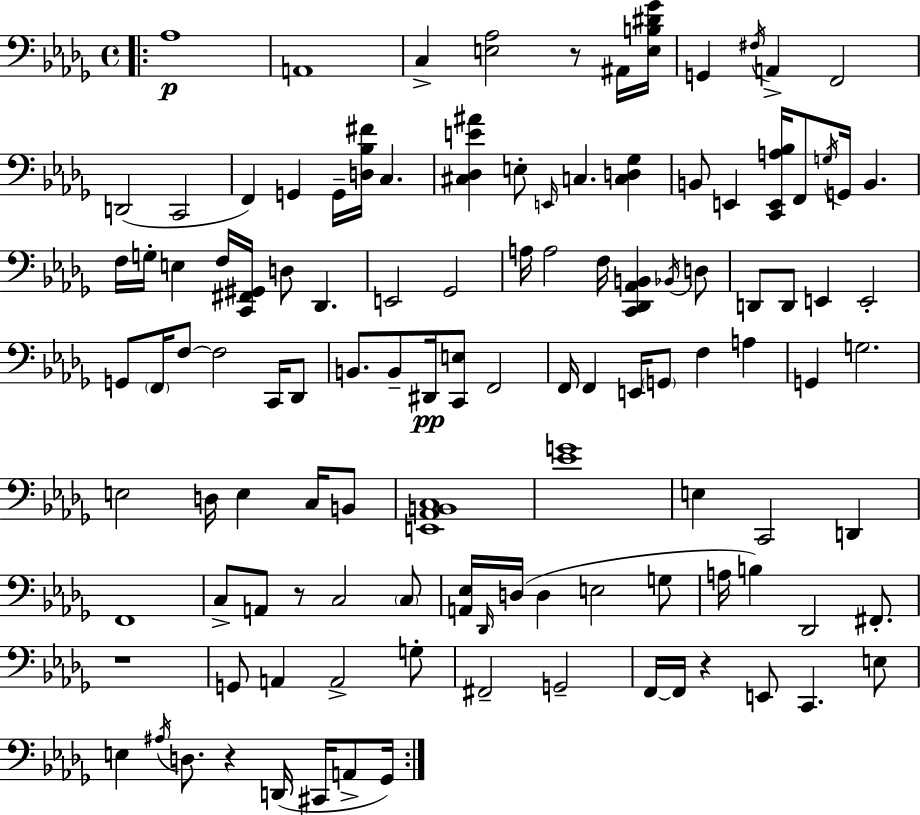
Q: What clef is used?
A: bass